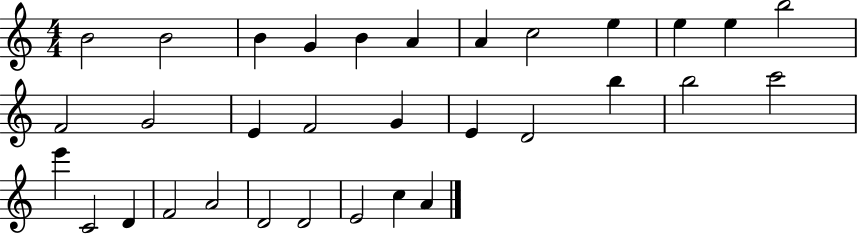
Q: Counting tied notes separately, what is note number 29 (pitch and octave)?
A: D4